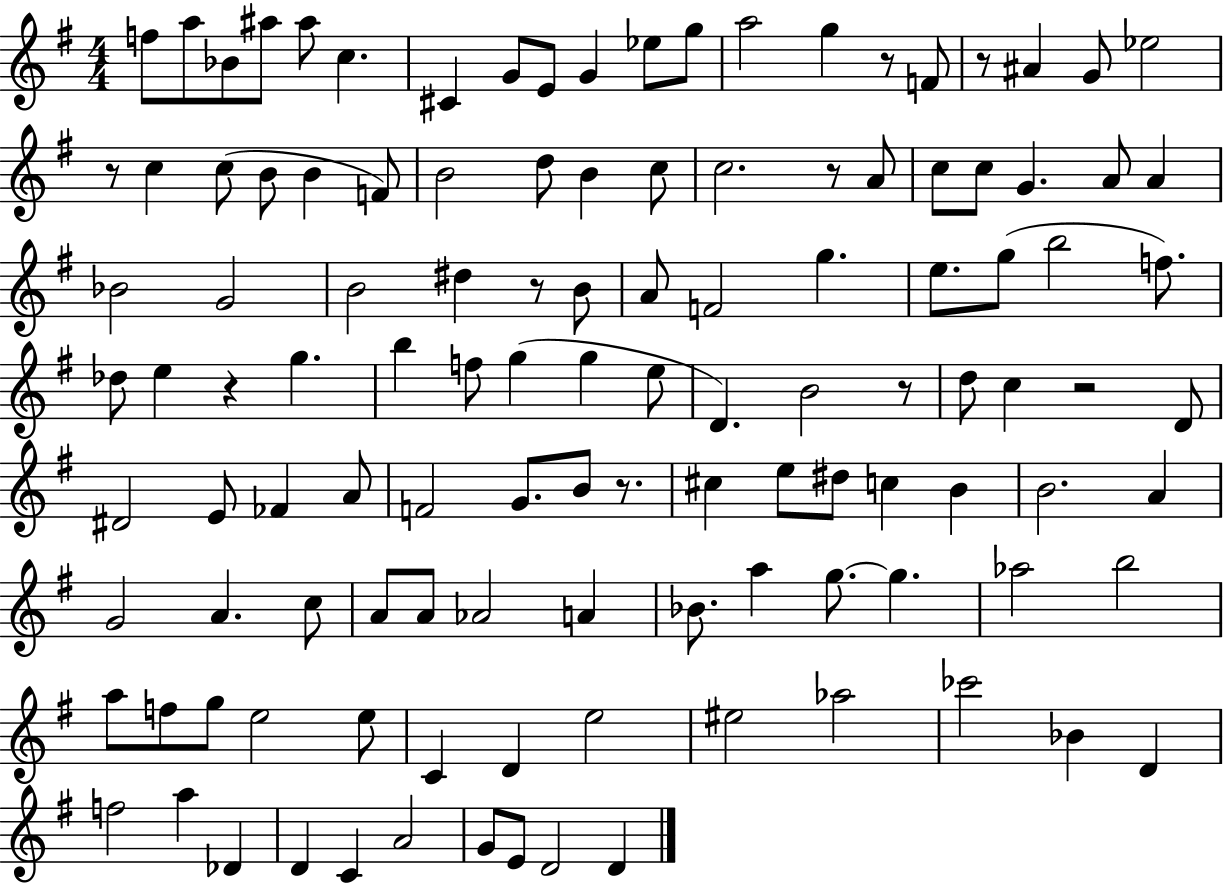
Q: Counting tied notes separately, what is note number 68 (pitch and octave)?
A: E5